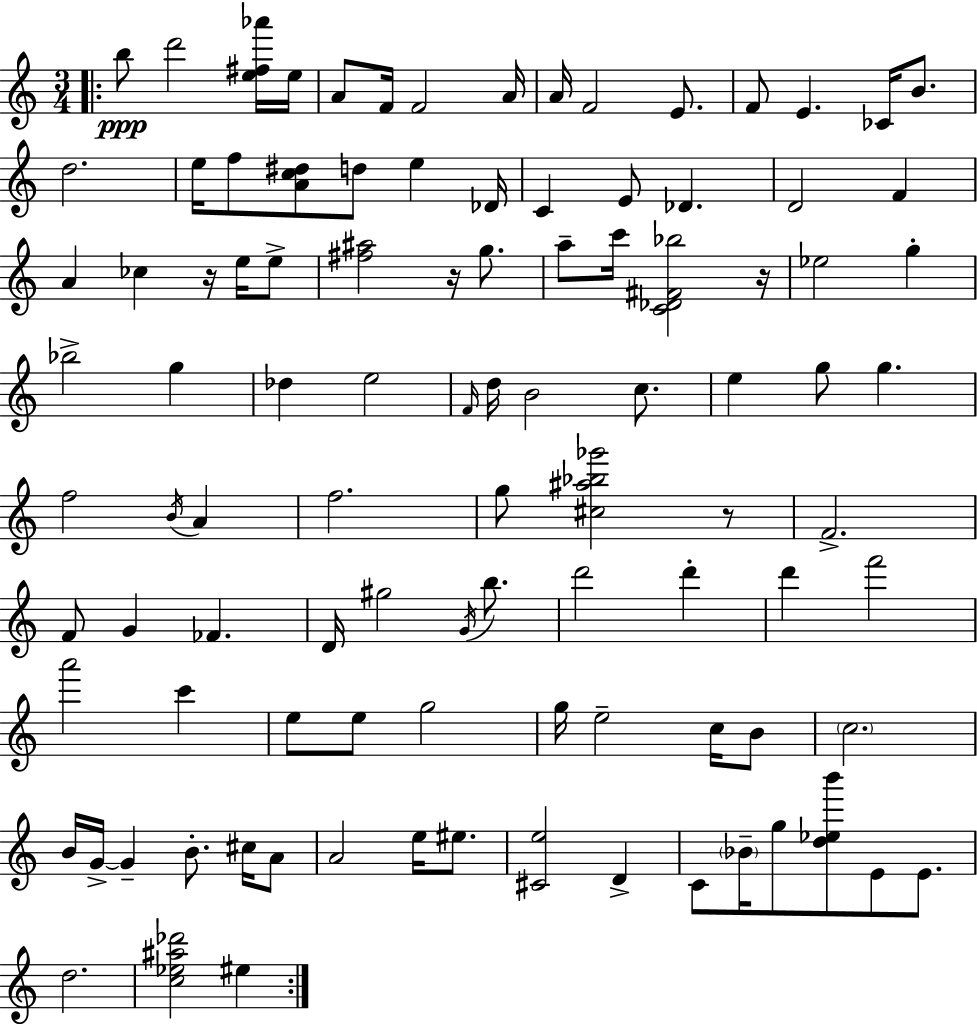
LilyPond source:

{
  \clef treble
  \numericTimeSignature
  \time 3/4
  \key c \major
  \repeat volta 2 { \bar ".|:" b''8\ppp d'''2 <e'' fis'' aes'''>16 e''16 | a'8 f'16 f'2 a'16 | a'16 f'2 e'8. | f'8 e'4. ces'16 b'8. | \break d''2. | e''16 f''8 <a' c'' dis''>8 d''8 e''4 des'16 | c'4 e'8 des'4. | d'2 f'4 | \break a'4 ces''4 r16 e''16 e''8-> | <fis'' ais''>2 r16 g''8. | a''8-- c'''16 <c' des' fis' bes''>2 r16 | ees''2 g''4-. | \break bes''2-> g''4 | des''4 e''2 | \grace { f'16 } d''16 b'2 c''8. | e''4 g''8 g''4. | \break f''2 \acciaccatura { b'16 } a'4 | f''2. | g''8 <cis'' ais'' bes'' ges'''>2 r8 | f'2.-> | \break f'8 g'4 fes'4. | d'16 gis''2 \acciaccatura { g'16 } b''8. | d'''2 d'''4-. | d'''4 f'''2 | \break a'''2 c'''4 | e''8 e''8 g''2 | g''16 e''2-- c''16 b'8 | \parenthesize c''2. | \break b'16 g'16->~ g'4-- b'8.-. cis''16 a'8 | a'2 e''16 eis''8. | <cis' e''>2 d'4-> | c'8 \parenthesize bes'16-- g''8 <d'' ees'' b'''>8 e'8 e'8. | \break d''2. | <c'' ees'' ais'' des'''>2 eis''4 | }
}